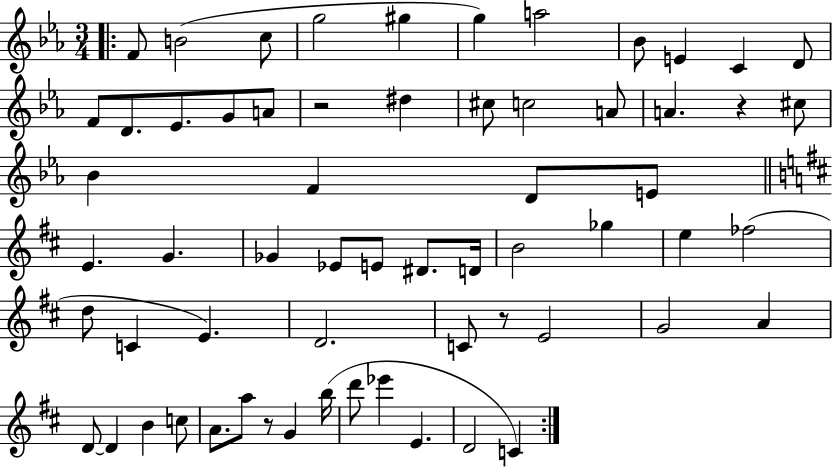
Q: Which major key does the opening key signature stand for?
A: Eb major